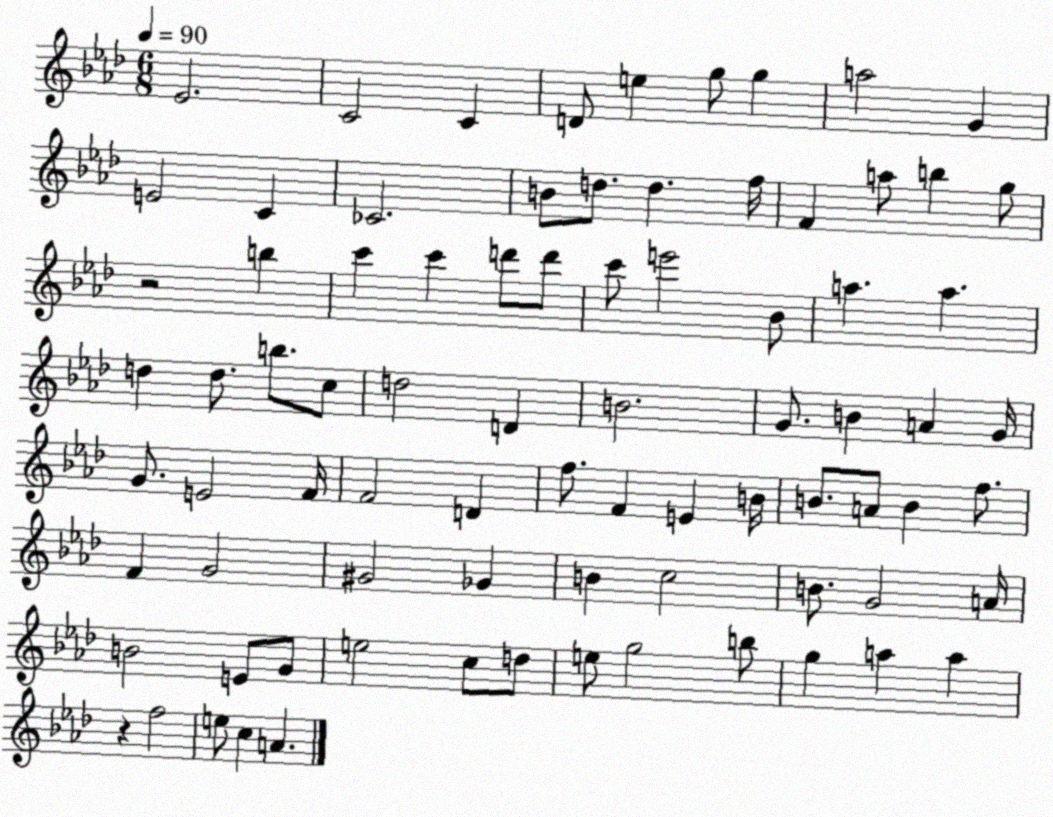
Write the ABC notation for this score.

X:1
T:
M:6/8
L:1/8
Q:1/4=90
K:Ab
E6 | C4 C2 | =D =e2 g g2 | =a4 G2 |
=E4 C2 | _C6 | =B =d3/2 =d3 f/2 | F2 =a =b2 g |
z4 =b2 | c'2 c'2 =d' =d' | c' =e'4 B | =a3 =a3 |
=d2 =d3/2 =b3/2 c | =d4 =D2 | =B6 | G3/2 =B2 =A2 G/2 |
G3/2 =E4 F/2 | F4 =D2 | f3/2 F2 =E2 =B/2 | =B3/2 =A =B2 f3/2 |
F2 G4 | ^G4 _G2 | =B2 c4 | =B3/2 G4 =A/2 |
=B4 =E G | =e4 c =d | =e g4 =b | g2 =a2 =a2 |
z2 f4 | =e c2 =A3 |]